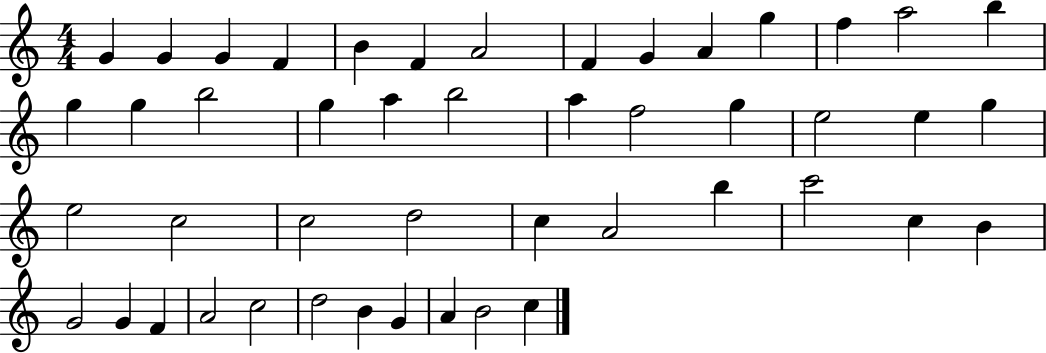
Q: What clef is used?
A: treble